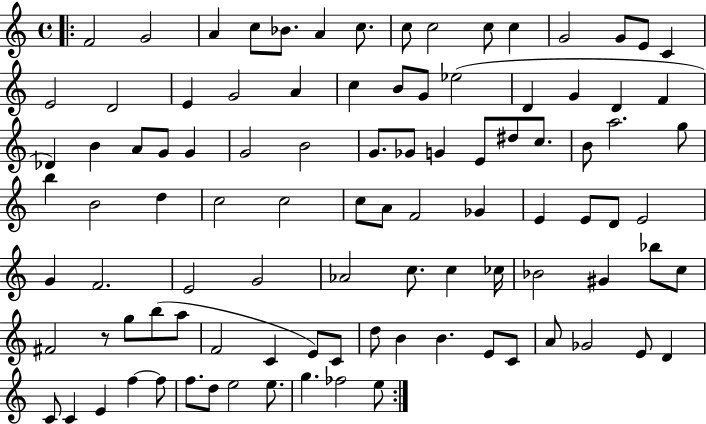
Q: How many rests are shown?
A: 1